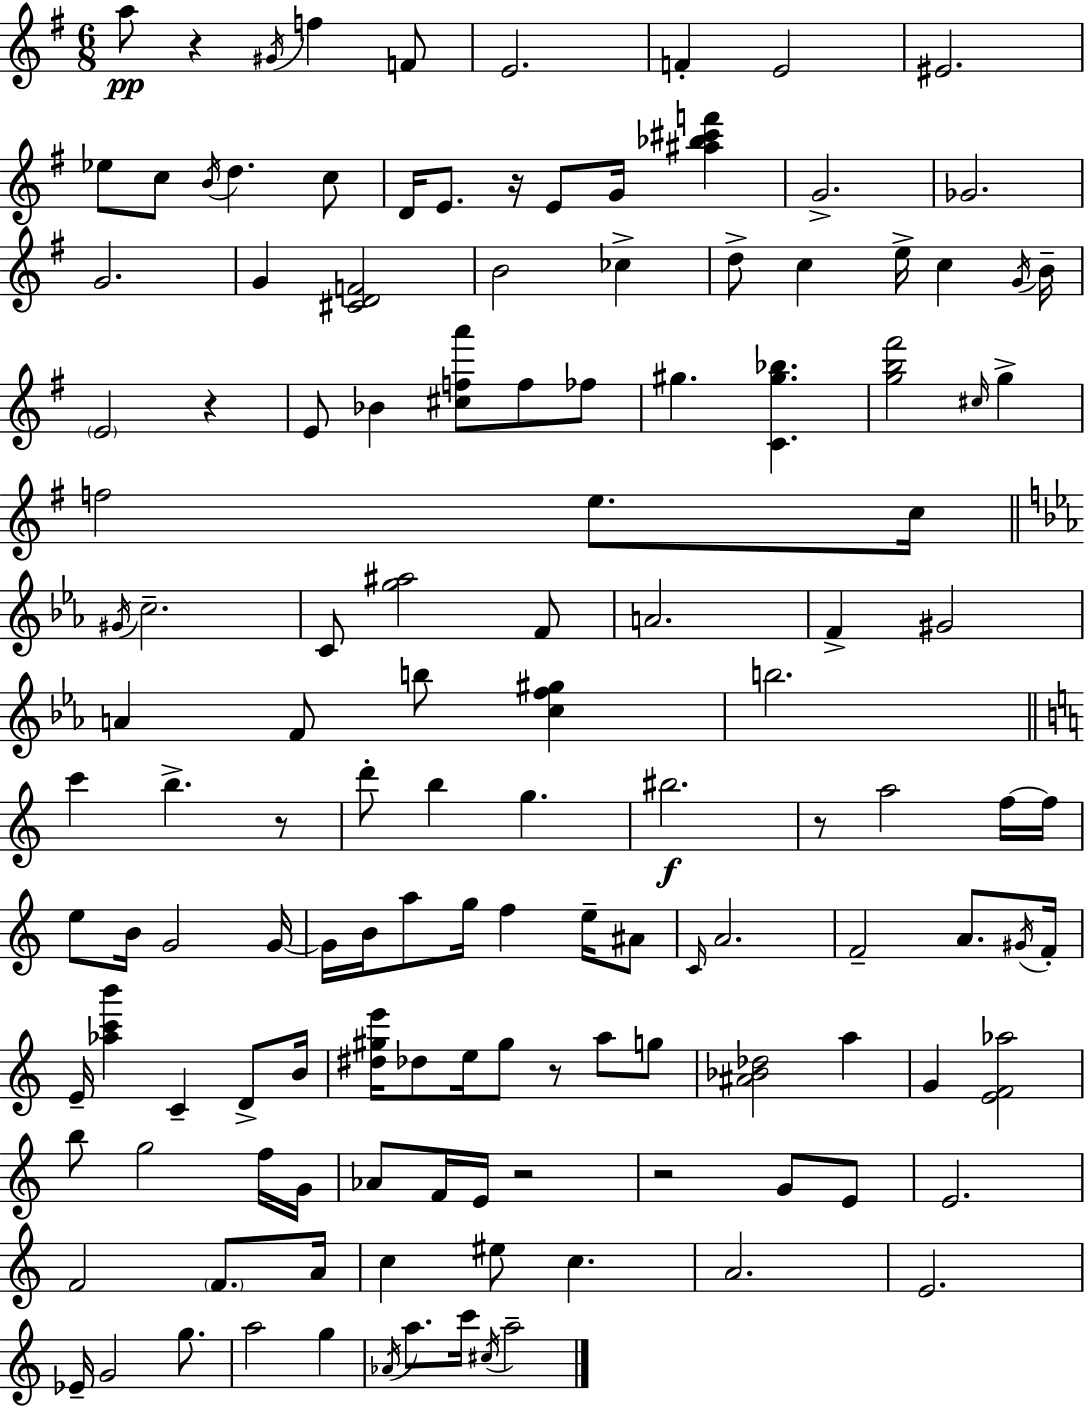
X:1
T:
M:6/8
L:1/8
K:Em
!pp!a z2 {/^G/2} =f2 =F | E6 | .=F2 E4 | ^E6 |
_e c {/B/2} d3 c | D/2 E3/2 z/2 E G/2 [^a_b^c'=f']2 | !accent!G6 | _G6 |
G6 | G2 [^CD=F]4 | B4 !accent!_c2 | !accent!d c2 !accent!e/2 c2 {/G/2} !tenuto!B/2 |
E4 z2 | E _B2 [^c=fa'] =f _f | ^g3 [C^g_b]3 | [gbf']4 {^c/2} !accent!g2 |
=f4 e3/2 c/2 ||
K:Cm
{/^G/2} !tenuto!c6 | C [g^a]4 F | =A6 | !accent!F2 ^G4 |
=A2 F =b [cf^g]2 | =b6 ||
K:C
c'2 !accent!b3 z | .d' b2 g3 | !f!^b6 | z a4 f/2- f/2 |
e B/2 G4 G/2- | G/2 B/2 a g/2 f2 !tenuto!e/2 ^A | {C/2} A6 | !tenuto!F4 A3/2 {/^G/2} .F/2 |
!tenuto!E/2 [_ac'b']2 !tenuto!C2 !accent!D B/2 | [^d^ge']/2 _d e/2 ^g z a =g | [^A_B_d]4 =a2 | G2 [EF_a]4 |
b g4 f/2 G/2 | _A F/2 E/2 z4 | z4 G E | E6 |
F4 F3/2 A/2 | c2 ^e c3 | A6 | E6 |
!tenuto!_E/2 G4 g3/2 | a4 g2 | {/_A/2} =a3/2 c'/2 {/^c/2} !tenuto!=a4 |]